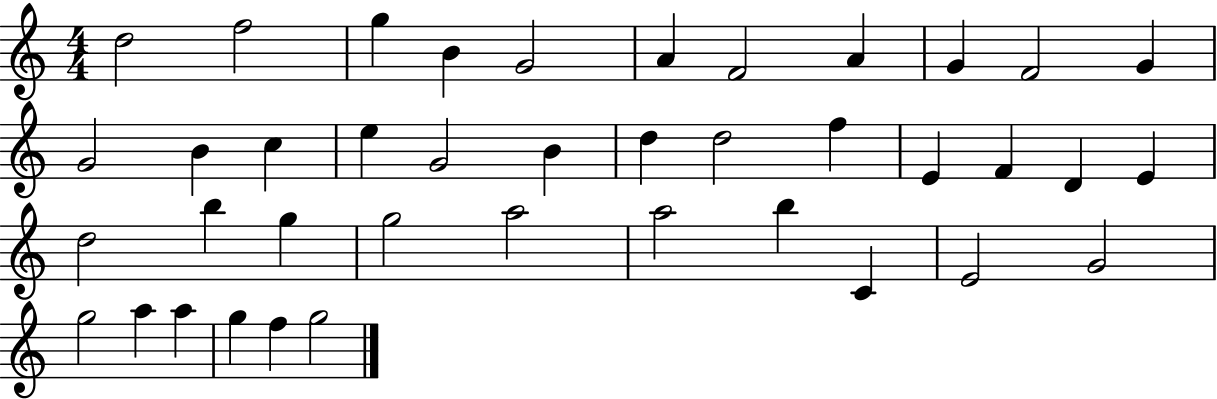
X:1
T:
M:4/4
L:1/8
K:C
d4 f4 | g2 B2 G4 | A2 F4 A2 | G2 F4 G2 |
G4 B2 c2 | e2 G4 B2 | d2 d4 f2 | E2 F2 D2 E2 |
d4 b2 g2 | g4 a4 | a4 b2 C2 | E4 G4 |
g4 a2 a2 | g2 f2 g4 |]